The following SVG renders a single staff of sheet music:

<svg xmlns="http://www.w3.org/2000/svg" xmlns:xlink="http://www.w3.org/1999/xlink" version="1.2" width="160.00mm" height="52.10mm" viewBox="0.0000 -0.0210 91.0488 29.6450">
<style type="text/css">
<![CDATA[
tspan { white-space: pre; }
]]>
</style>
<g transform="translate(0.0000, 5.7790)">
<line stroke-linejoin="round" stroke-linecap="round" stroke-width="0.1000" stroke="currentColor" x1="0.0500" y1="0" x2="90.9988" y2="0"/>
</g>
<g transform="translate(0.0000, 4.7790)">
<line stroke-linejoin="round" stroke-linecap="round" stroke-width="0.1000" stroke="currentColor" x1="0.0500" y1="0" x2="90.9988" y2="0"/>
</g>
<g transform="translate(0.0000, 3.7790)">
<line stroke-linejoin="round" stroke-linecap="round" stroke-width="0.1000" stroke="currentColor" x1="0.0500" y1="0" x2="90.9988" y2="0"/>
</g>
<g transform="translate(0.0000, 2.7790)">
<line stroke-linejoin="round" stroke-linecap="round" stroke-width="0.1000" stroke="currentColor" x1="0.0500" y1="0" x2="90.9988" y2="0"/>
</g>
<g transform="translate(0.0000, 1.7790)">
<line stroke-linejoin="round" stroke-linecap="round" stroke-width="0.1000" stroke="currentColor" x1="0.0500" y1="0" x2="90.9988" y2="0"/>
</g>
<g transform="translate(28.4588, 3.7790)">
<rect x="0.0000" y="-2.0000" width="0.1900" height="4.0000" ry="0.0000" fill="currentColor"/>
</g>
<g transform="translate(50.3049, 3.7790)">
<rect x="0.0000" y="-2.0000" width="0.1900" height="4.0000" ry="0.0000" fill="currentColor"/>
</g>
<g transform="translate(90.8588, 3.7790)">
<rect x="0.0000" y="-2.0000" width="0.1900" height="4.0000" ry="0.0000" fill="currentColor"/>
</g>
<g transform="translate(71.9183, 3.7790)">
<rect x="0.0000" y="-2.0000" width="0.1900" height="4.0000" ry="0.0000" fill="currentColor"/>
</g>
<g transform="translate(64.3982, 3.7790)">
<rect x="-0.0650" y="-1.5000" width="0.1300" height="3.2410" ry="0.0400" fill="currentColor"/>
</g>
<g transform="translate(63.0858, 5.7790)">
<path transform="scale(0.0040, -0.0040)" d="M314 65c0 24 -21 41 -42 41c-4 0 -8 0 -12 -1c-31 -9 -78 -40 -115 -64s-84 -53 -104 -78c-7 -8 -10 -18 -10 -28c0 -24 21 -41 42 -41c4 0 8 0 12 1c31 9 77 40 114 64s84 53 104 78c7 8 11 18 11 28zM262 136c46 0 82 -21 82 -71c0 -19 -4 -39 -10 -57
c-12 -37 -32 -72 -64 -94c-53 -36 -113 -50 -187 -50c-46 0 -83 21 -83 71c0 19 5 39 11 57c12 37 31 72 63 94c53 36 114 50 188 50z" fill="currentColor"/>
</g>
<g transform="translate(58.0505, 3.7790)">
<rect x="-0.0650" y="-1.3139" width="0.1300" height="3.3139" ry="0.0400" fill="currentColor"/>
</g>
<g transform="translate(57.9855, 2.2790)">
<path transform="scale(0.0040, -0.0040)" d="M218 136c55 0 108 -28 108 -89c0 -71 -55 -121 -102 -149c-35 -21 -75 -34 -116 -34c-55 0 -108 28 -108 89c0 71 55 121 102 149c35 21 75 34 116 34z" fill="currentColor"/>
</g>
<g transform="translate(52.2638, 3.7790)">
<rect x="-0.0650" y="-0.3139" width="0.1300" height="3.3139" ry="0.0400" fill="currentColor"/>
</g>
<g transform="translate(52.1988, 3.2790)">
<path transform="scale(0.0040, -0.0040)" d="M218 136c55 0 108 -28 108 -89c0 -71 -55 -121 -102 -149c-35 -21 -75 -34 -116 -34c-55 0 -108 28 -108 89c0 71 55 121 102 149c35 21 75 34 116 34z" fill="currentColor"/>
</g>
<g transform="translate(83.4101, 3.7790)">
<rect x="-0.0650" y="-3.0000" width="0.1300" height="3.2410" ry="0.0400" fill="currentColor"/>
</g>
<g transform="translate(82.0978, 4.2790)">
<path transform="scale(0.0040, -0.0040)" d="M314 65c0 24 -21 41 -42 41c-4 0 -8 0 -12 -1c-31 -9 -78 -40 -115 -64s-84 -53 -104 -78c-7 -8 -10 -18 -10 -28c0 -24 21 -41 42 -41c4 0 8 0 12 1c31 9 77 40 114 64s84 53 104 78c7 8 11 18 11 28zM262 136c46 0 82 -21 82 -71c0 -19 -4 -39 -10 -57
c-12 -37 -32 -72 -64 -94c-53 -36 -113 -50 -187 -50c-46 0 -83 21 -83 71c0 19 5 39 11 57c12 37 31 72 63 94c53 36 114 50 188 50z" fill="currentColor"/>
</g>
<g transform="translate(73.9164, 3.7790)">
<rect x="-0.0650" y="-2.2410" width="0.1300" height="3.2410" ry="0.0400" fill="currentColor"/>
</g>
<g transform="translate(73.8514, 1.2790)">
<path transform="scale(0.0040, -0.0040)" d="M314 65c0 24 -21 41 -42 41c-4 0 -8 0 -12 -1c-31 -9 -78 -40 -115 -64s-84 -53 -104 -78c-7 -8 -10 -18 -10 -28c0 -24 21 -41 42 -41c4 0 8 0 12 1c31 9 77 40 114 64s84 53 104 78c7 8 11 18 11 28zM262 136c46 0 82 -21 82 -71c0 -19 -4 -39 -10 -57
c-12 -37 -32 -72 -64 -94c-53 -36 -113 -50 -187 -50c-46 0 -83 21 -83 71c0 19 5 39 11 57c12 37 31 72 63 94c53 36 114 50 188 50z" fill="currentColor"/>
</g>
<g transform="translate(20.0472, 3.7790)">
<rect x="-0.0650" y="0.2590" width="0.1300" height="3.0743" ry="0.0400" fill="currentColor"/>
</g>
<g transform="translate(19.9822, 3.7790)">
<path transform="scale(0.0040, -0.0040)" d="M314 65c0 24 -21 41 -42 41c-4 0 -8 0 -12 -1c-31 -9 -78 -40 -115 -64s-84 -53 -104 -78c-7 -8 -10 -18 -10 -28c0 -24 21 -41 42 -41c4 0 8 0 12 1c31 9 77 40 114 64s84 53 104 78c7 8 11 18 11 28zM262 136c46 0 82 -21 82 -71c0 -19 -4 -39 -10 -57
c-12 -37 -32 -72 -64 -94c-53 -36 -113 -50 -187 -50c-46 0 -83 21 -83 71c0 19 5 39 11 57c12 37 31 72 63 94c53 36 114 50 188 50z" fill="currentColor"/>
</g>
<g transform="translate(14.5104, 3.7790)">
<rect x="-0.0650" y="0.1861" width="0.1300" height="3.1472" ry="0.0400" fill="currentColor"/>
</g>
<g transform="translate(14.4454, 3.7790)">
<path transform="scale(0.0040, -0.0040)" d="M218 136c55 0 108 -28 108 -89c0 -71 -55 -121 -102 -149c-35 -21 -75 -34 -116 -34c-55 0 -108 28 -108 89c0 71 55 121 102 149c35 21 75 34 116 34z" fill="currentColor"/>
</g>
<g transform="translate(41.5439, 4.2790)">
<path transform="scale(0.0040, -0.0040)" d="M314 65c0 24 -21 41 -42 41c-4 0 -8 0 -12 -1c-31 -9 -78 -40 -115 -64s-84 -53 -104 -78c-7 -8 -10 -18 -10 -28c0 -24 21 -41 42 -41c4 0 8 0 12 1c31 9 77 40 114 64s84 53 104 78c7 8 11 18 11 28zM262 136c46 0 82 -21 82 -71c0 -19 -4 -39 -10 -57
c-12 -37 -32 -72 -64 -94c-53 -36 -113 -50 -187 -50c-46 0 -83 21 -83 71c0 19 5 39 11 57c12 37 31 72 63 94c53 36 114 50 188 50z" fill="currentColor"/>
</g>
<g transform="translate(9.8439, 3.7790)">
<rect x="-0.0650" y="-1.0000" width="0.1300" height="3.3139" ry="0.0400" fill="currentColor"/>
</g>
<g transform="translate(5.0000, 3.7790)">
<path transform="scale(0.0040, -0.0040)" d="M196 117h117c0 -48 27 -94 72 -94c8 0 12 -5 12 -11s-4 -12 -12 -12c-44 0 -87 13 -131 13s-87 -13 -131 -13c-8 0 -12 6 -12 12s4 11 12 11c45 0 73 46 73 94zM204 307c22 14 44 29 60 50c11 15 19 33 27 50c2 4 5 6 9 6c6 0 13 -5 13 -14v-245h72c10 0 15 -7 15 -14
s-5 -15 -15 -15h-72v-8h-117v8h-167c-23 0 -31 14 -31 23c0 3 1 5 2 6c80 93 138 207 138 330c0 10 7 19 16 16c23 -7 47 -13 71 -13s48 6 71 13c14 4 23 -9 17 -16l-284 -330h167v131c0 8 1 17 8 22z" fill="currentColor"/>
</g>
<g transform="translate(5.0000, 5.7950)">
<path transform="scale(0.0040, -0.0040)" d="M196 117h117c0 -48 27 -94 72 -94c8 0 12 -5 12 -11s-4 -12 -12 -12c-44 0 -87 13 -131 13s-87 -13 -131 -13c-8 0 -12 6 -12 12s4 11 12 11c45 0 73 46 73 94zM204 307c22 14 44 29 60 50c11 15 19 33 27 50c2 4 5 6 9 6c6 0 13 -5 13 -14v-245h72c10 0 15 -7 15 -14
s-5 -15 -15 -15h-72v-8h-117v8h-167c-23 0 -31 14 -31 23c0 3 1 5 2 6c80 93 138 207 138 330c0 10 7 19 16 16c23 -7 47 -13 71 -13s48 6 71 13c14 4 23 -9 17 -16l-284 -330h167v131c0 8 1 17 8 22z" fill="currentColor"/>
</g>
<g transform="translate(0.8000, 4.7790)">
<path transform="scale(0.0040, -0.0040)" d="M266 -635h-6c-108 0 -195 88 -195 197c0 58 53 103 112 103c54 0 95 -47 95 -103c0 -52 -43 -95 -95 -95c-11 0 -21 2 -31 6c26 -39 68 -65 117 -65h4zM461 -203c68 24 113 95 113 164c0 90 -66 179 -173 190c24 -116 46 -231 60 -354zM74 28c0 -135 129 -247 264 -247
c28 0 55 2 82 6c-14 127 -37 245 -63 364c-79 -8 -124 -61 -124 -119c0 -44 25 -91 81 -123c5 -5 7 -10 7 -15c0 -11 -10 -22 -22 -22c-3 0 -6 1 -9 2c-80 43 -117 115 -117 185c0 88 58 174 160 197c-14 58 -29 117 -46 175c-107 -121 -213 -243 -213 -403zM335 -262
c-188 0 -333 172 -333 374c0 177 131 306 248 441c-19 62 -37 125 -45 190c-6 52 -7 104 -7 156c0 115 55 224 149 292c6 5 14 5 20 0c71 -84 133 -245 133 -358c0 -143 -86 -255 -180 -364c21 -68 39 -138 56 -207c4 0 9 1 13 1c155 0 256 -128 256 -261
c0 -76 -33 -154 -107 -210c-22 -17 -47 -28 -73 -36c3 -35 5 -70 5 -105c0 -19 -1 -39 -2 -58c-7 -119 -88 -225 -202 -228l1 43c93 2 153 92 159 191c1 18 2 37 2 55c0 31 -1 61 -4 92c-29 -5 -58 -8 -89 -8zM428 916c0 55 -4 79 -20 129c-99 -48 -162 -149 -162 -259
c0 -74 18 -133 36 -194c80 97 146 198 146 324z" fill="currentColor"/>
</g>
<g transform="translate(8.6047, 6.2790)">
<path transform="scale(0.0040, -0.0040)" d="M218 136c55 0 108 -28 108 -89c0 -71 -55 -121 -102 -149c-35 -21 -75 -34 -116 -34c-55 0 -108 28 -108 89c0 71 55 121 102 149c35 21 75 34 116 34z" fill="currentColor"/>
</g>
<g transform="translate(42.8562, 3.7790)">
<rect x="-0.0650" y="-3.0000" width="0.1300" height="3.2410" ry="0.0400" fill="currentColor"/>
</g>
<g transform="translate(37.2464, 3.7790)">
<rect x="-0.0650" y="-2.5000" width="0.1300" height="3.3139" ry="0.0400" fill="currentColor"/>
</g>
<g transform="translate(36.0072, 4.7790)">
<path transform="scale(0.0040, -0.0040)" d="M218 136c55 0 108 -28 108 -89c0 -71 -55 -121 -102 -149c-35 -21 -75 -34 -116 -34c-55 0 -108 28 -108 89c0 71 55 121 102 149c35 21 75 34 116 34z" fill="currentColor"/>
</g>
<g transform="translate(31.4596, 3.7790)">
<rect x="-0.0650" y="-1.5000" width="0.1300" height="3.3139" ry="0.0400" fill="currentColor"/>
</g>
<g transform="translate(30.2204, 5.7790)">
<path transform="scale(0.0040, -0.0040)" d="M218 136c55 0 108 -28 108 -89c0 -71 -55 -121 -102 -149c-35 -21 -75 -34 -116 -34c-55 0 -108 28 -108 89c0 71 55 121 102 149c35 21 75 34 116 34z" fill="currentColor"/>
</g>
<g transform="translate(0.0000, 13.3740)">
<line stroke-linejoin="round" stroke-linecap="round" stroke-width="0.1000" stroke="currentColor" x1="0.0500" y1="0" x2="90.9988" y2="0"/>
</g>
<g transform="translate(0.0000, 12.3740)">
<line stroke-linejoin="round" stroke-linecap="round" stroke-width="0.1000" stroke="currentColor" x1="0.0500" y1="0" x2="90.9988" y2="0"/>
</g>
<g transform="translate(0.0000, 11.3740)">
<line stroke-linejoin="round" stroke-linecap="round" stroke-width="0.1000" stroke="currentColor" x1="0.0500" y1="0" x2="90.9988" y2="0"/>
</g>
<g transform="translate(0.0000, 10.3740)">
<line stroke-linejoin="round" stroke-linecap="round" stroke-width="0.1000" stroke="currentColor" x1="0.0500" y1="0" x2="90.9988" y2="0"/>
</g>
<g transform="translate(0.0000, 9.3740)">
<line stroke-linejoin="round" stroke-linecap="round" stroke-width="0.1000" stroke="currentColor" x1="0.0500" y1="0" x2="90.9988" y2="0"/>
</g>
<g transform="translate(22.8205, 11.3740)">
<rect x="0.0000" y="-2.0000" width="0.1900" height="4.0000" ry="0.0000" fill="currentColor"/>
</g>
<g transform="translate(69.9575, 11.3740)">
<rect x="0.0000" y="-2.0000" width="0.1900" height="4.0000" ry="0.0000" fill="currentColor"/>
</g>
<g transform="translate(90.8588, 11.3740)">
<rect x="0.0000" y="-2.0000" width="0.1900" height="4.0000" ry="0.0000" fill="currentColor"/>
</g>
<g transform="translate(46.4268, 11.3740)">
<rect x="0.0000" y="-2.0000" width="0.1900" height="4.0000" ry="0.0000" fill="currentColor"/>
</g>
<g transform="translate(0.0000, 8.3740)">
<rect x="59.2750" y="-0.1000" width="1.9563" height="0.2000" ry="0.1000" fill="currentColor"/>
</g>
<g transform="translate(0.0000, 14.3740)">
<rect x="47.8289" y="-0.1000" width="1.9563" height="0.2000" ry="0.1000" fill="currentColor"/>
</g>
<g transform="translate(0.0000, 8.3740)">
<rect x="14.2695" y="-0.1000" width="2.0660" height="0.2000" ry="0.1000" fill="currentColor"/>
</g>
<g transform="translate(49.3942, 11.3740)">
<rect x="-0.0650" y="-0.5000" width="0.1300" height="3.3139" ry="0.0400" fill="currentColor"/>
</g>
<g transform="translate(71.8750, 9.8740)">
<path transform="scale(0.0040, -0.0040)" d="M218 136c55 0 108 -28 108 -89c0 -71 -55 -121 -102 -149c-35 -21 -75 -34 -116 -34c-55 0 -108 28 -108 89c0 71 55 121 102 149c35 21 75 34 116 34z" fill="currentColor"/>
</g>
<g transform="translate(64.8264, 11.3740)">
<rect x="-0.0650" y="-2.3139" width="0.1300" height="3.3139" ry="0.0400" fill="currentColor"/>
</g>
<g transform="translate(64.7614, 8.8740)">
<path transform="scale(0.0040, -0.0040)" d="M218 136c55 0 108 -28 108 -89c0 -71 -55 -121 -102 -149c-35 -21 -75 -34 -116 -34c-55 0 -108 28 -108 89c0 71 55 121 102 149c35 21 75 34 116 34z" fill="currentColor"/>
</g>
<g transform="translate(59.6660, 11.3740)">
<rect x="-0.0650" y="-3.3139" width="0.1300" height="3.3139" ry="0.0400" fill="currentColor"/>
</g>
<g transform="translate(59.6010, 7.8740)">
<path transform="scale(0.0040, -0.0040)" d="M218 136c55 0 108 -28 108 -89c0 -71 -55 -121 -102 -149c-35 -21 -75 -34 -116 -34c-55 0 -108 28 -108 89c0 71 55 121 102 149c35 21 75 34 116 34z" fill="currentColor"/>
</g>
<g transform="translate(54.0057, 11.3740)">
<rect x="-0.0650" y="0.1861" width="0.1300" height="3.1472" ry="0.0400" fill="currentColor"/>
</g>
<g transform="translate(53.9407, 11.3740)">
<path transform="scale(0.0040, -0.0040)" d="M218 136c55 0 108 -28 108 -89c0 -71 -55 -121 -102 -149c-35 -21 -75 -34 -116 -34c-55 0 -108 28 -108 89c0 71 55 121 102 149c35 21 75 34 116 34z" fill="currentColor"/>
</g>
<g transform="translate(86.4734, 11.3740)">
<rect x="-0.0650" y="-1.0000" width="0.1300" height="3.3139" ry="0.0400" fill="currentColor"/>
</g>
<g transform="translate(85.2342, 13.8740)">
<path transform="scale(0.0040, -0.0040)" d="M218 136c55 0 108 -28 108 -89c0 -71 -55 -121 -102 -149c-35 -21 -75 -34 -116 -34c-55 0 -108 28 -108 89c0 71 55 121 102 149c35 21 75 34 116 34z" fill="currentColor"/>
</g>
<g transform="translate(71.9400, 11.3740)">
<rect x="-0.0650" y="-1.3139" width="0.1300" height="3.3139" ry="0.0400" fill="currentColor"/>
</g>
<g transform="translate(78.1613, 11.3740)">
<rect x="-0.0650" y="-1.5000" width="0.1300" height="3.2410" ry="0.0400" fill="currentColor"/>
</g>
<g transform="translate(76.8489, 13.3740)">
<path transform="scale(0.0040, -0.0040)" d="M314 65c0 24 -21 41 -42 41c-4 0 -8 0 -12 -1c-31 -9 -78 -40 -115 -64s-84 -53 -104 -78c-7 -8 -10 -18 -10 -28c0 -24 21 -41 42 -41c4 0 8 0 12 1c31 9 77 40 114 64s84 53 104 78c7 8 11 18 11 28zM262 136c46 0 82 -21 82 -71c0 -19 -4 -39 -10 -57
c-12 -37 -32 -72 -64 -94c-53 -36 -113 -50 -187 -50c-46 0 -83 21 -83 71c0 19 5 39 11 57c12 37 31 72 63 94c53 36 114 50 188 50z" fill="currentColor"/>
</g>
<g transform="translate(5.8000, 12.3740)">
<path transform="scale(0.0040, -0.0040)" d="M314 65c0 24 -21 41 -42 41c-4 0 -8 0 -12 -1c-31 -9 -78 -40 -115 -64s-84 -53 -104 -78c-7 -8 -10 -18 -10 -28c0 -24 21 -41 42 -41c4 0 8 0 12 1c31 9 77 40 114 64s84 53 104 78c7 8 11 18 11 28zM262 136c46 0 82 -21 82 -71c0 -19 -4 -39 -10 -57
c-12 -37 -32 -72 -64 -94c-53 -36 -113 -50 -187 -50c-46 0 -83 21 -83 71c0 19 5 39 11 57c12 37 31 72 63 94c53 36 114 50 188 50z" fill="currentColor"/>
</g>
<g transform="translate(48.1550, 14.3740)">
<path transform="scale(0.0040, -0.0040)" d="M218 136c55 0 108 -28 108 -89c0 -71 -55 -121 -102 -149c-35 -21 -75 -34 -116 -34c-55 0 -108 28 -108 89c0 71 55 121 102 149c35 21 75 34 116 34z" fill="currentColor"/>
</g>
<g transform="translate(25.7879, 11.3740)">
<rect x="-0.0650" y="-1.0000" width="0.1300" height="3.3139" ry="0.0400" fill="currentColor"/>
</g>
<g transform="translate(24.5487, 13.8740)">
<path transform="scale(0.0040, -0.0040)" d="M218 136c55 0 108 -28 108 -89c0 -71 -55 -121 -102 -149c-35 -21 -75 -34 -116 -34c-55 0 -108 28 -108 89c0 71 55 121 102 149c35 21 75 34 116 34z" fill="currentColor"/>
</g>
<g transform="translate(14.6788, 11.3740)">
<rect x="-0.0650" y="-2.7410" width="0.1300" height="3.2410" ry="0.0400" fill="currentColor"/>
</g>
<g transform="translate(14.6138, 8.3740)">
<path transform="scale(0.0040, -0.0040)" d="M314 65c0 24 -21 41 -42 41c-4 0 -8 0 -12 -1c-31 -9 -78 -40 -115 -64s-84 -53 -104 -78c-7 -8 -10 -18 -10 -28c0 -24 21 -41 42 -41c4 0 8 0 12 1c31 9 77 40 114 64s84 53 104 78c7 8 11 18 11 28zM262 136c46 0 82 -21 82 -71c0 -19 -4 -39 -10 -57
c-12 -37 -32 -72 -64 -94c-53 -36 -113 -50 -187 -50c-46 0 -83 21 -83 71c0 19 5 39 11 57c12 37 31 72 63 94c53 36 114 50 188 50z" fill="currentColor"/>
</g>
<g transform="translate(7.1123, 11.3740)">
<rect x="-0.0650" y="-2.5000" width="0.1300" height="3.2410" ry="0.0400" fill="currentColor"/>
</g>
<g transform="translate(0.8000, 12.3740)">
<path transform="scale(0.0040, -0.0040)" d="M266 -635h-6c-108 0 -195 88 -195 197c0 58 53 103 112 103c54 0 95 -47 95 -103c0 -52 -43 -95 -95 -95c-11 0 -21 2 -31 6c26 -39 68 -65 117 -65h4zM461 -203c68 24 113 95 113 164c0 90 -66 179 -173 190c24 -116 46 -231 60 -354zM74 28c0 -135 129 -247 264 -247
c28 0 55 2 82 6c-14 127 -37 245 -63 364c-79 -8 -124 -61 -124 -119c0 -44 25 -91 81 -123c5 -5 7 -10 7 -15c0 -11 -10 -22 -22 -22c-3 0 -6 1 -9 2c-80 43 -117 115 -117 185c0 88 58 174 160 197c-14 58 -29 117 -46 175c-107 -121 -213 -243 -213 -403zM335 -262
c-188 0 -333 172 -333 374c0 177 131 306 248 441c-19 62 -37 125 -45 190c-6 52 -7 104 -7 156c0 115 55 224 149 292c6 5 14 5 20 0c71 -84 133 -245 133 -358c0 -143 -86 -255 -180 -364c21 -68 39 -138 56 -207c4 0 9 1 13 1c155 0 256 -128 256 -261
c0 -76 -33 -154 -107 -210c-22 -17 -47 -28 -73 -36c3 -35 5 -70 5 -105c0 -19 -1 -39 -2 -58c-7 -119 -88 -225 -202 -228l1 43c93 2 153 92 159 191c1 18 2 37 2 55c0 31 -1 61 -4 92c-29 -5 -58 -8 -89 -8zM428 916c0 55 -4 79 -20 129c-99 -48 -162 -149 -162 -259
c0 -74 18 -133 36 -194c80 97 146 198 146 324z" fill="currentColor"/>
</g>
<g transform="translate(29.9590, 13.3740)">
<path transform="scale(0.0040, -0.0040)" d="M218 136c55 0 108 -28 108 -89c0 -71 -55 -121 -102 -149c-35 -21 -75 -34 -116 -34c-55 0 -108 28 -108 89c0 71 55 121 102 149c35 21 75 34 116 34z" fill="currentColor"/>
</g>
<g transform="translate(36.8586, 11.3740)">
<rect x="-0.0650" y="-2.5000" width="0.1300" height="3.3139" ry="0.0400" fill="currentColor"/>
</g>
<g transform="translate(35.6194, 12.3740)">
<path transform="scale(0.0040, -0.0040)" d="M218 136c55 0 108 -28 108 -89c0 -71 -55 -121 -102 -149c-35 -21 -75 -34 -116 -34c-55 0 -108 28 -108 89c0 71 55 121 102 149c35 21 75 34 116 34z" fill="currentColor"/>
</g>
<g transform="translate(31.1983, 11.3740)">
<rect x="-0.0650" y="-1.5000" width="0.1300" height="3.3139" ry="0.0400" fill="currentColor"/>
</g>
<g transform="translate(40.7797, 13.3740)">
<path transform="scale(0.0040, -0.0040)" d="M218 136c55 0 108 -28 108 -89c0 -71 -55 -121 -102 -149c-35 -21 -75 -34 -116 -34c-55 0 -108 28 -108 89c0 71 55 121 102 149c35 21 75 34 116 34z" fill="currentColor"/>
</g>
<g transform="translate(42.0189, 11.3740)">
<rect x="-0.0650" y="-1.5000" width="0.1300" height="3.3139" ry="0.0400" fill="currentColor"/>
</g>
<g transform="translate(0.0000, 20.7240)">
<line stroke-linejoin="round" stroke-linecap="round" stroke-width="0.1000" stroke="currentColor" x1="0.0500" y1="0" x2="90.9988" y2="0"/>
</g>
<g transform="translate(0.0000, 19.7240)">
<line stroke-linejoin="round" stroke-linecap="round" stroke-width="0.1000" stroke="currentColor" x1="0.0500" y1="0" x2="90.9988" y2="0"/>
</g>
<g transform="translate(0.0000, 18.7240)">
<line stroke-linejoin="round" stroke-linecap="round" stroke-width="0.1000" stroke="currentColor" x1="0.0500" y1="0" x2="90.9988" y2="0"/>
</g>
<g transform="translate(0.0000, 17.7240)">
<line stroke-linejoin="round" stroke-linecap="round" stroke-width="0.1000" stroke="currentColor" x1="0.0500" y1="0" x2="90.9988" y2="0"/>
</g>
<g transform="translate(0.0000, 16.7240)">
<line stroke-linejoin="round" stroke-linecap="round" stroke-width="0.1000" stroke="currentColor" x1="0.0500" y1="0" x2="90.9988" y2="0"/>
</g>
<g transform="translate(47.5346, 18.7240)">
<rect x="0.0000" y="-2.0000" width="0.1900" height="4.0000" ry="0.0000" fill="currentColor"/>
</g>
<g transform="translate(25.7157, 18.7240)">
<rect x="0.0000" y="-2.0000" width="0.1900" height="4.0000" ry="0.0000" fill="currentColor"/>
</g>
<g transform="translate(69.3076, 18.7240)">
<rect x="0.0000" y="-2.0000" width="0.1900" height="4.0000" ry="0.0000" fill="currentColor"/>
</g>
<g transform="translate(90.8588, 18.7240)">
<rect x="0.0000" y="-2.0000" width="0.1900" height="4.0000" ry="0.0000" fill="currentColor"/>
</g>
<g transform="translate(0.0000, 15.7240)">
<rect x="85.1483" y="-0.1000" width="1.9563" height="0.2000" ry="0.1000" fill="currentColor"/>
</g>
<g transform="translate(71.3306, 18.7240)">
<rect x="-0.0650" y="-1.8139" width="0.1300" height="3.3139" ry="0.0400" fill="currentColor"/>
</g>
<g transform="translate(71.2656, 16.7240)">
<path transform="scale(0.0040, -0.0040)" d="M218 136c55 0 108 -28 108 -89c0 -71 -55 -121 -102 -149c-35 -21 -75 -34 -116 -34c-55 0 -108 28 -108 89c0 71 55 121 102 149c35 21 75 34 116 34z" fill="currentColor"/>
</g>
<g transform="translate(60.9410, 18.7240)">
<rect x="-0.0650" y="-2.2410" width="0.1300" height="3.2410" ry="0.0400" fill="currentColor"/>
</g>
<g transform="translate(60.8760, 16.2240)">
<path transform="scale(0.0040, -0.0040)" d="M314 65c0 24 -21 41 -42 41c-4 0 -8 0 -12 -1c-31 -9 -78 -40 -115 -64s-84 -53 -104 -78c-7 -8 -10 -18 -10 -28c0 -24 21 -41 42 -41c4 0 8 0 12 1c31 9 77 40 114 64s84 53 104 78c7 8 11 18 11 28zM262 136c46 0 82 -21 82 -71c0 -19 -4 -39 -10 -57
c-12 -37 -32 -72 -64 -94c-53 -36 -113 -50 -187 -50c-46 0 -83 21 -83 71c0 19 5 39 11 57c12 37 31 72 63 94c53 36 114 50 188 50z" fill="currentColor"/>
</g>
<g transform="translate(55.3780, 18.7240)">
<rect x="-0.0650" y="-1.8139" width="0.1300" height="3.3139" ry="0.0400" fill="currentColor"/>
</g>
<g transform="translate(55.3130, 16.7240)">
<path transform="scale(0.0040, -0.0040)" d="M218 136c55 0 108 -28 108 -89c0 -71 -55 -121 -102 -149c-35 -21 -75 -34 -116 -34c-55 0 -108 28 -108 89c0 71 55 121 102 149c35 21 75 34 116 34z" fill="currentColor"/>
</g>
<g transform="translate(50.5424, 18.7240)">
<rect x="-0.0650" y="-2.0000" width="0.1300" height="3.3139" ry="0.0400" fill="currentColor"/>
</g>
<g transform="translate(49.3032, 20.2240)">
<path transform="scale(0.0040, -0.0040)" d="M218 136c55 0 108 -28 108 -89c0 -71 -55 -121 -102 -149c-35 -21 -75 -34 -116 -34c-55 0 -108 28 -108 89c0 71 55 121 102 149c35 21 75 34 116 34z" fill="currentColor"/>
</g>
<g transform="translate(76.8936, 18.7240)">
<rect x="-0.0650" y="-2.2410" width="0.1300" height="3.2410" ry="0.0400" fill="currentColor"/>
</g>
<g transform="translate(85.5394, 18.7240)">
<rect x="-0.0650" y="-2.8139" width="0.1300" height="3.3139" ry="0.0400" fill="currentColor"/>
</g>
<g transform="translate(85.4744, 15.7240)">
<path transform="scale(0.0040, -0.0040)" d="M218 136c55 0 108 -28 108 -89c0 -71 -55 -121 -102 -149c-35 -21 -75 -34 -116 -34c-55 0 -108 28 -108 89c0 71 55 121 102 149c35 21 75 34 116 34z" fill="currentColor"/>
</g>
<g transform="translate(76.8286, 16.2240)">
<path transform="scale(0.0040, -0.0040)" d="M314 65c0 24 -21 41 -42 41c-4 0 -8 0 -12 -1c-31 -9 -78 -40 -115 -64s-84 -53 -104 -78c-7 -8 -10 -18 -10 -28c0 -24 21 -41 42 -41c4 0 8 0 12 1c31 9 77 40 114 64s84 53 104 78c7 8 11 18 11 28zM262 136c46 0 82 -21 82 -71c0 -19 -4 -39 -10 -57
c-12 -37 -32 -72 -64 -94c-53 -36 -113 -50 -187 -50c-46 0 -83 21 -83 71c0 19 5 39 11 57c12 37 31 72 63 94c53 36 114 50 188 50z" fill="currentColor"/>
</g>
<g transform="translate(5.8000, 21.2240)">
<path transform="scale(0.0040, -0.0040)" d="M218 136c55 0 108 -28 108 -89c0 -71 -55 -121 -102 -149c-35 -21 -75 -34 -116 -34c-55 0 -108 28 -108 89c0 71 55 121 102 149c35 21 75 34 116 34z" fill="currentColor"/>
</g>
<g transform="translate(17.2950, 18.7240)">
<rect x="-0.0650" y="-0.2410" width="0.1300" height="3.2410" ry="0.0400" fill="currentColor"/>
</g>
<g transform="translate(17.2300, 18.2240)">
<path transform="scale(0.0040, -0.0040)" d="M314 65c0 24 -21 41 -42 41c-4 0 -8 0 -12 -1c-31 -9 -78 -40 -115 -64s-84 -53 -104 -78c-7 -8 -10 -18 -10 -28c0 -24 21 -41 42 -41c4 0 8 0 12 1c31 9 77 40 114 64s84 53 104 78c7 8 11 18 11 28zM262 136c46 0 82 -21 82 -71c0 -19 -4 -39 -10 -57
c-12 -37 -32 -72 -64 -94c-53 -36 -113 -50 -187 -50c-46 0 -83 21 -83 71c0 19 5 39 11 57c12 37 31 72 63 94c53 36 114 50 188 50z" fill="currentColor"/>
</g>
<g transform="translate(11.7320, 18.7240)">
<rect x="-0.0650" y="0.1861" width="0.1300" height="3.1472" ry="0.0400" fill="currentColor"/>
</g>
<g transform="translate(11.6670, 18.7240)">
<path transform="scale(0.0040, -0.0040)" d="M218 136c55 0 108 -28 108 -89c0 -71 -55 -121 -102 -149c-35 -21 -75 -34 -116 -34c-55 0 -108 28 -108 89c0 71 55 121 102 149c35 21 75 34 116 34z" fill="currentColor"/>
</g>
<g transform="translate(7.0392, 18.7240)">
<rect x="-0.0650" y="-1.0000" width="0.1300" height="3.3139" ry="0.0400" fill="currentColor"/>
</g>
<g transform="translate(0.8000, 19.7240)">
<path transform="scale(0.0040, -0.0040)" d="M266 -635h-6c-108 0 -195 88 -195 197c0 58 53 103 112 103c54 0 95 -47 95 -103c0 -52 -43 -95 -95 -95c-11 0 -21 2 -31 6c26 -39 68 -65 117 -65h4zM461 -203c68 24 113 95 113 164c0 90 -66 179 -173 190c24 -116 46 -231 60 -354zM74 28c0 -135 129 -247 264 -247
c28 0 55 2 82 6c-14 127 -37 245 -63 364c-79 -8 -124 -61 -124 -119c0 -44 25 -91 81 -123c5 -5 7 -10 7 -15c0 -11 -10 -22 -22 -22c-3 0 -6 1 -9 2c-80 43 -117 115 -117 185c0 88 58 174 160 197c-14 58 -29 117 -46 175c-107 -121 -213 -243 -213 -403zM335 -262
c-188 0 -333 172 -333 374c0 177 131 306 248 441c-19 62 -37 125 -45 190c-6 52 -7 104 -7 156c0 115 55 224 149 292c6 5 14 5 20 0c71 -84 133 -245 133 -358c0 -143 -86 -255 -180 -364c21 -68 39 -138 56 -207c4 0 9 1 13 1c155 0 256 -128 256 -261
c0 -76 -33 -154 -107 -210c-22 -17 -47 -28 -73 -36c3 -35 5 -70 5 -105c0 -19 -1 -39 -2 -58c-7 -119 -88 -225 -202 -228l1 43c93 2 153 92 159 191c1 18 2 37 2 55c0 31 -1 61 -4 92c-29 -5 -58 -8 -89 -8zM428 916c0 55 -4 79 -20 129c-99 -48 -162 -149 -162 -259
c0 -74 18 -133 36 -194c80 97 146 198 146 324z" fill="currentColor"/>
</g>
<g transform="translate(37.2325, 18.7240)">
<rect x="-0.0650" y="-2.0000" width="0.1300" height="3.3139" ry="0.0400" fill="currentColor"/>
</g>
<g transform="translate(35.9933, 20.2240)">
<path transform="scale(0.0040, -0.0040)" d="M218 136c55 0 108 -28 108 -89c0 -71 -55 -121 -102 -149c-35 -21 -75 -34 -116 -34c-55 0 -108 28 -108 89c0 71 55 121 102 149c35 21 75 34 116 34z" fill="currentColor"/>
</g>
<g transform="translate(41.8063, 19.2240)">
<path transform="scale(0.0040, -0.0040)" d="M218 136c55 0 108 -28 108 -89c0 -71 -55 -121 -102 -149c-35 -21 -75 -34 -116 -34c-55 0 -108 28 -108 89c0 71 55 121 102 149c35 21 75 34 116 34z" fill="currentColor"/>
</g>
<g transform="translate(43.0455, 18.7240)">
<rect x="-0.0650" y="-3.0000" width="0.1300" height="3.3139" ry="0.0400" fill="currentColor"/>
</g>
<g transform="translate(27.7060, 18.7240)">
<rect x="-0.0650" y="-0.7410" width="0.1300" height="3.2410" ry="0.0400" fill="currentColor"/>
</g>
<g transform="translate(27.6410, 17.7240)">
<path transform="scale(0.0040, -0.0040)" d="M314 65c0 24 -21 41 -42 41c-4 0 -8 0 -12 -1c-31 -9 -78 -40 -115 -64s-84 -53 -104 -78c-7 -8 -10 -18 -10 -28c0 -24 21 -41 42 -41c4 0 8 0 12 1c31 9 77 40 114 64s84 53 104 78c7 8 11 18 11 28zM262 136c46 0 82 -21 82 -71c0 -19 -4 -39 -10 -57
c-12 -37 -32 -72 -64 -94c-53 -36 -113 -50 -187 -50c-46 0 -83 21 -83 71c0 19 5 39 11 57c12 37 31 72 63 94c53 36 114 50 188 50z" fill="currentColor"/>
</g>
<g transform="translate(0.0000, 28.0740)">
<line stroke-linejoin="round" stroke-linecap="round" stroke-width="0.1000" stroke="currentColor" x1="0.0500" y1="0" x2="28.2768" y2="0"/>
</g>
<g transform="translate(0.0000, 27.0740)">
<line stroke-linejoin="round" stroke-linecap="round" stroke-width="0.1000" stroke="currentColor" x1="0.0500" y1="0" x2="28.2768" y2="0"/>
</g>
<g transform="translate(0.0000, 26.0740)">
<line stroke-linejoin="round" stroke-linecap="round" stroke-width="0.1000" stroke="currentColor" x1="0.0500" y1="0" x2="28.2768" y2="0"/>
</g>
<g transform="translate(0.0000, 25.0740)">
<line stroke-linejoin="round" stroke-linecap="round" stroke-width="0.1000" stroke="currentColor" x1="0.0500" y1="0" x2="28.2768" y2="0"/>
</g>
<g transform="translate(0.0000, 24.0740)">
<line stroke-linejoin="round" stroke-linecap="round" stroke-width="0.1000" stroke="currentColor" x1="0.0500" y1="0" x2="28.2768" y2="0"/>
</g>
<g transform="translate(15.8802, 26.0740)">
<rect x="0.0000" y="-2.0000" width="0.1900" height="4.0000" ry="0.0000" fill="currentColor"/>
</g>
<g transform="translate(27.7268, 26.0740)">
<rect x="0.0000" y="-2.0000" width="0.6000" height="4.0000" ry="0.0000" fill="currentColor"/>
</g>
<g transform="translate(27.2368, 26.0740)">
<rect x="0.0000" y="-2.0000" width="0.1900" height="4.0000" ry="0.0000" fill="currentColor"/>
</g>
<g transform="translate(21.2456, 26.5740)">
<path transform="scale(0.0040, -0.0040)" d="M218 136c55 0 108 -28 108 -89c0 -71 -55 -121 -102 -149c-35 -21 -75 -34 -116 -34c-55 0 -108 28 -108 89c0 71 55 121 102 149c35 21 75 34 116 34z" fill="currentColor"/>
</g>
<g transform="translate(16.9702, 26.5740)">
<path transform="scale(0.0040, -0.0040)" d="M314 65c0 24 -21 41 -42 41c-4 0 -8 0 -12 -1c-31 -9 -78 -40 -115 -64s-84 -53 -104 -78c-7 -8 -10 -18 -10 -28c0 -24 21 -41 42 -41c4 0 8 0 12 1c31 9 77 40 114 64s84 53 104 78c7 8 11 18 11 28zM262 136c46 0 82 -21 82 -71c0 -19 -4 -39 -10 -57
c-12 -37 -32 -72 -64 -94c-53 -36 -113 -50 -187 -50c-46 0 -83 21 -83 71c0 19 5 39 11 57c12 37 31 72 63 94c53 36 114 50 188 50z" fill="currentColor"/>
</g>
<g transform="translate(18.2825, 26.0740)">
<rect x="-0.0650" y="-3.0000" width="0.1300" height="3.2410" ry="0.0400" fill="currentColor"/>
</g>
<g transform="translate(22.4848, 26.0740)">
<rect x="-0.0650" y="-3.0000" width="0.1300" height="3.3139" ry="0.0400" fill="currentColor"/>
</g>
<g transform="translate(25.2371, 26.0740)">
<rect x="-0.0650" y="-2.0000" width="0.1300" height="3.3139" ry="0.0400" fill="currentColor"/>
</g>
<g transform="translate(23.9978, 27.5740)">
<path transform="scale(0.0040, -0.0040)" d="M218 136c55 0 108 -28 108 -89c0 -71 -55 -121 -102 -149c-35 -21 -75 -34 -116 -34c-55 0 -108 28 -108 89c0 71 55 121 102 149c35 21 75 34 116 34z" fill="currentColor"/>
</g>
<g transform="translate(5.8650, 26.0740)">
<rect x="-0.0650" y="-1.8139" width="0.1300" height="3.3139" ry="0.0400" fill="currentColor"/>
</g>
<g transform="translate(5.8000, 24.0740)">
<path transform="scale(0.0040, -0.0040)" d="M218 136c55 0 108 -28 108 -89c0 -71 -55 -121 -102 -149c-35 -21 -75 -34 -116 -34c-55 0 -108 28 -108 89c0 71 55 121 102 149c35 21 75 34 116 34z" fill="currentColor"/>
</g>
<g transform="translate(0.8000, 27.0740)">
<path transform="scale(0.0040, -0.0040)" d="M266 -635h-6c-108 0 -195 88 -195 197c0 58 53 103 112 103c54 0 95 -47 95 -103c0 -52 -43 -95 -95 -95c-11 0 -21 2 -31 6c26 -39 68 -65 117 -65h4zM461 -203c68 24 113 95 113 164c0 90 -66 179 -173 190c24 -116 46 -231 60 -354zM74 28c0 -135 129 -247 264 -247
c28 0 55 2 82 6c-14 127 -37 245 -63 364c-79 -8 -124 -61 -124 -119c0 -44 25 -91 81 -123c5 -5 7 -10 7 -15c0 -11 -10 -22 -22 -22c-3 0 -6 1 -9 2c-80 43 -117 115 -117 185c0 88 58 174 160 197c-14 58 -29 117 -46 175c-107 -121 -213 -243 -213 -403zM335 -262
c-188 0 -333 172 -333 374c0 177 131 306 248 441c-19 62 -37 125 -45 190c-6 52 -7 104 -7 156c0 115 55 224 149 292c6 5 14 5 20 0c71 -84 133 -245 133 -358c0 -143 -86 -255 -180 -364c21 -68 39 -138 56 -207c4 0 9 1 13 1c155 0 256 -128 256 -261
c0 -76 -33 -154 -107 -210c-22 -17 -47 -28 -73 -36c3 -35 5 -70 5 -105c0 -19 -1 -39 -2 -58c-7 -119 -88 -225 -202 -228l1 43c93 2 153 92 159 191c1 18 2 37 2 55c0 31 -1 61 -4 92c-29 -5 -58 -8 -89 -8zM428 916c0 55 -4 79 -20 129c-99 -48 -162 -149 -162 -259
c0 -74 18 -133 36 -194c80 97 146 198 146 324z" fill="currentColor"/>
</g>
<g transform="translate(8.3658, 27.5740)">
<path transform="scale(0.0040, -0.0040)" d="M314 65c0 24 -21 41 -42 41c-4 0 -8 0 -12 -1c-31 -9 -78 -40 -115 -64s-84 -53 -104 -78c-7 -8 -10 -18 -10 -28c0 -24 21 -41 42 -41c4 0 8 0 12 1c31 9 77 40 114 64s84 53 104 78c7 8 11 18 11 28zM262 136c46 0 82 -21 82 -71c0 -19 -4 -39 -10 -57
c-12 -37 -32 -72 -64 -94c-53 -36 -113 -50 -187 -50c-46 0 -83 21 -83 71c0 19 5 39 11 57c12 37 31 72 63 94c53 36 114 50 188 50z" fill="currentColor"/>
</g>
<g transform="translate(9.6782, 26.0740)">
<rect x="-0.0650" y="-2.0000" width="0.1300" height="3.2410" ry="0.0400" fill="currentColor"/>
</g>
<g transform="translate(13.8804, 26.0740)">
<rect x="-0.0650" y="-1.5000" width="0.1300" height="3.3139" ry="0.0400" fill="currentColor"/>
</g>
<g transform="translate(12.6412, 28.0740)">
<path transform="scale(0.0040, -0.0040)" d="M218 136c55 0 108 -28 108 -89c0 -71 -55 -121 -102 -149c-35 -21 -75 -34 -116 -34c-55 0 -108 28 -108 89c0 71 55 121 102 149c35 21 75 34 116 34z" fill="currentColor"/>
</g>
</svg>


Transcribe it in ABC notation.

X:1
T:
M:4/4
L:1/8
K:C
D2 B2 B4 | E2 G2 A4 | c2 e2 E4 | g4 A4 |
G4 a4 | D2 E2 G2 E2 | C2 B2 b2 g2 | e2 E4 D2 |
D2 B2 c4 | d4 F2 A2 | F2 f2 g4 | f2 g4 a2 |
f2 F4 E2 | A4 A2 F2 |]